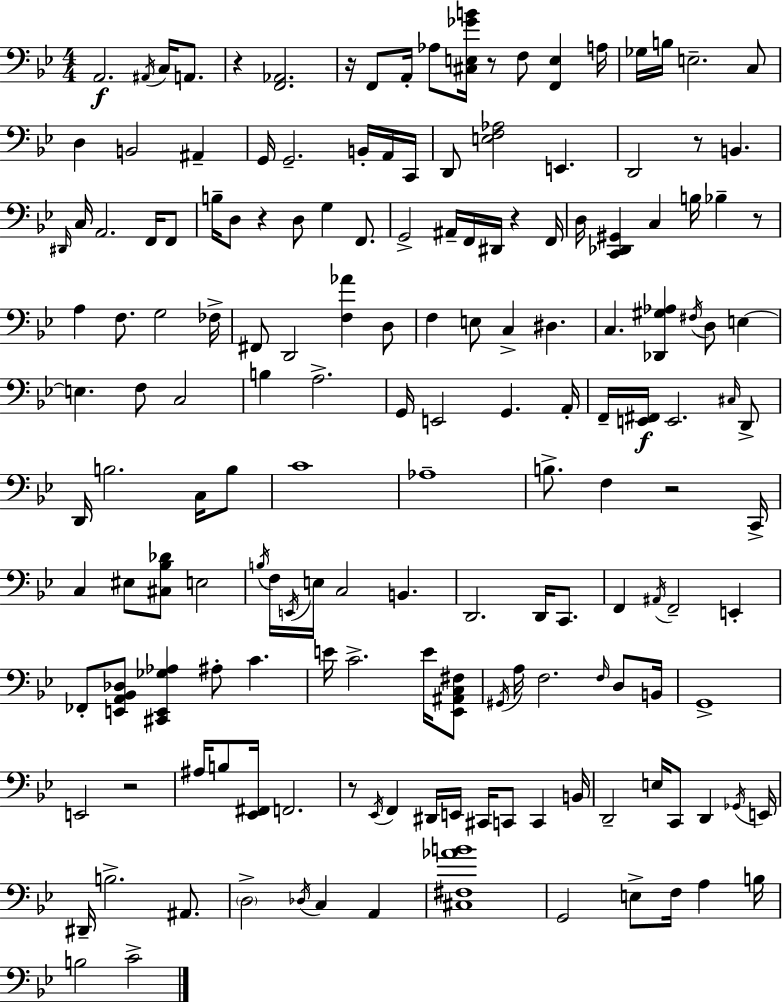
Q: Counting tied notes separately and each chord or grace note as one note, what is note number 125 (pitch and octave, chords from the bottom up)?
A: B3